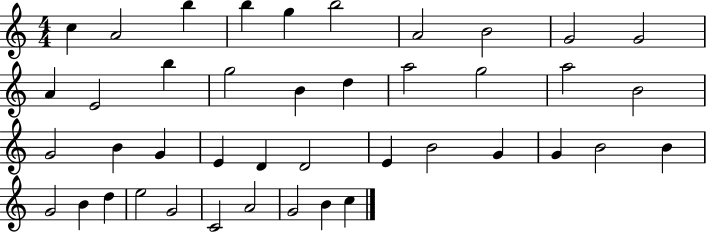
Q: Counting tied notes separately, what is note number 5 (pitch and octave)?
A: G5